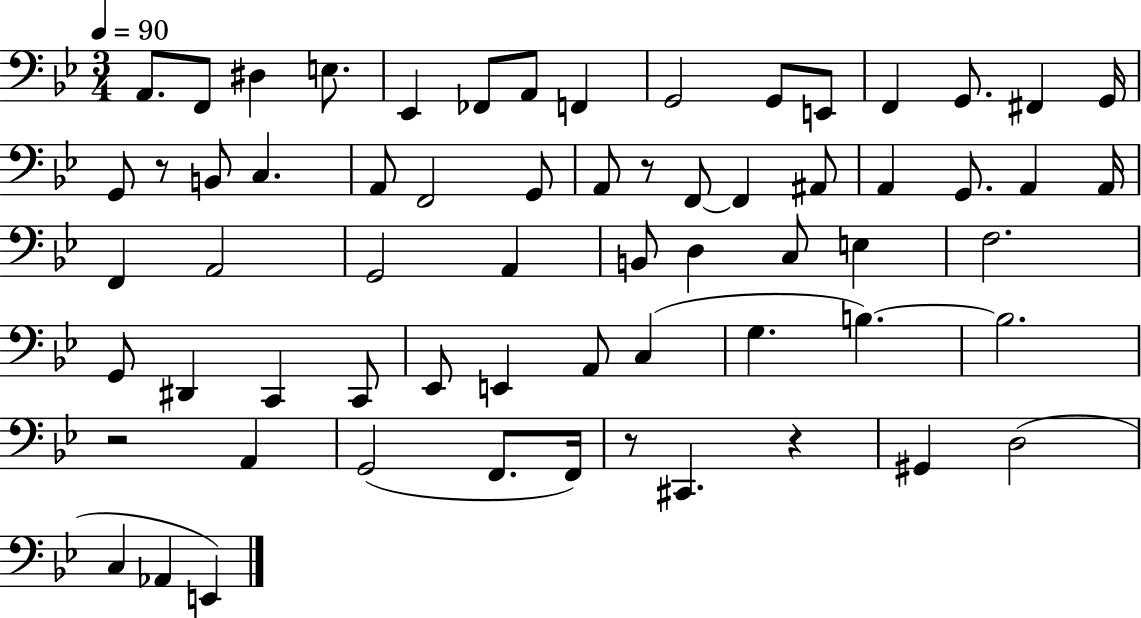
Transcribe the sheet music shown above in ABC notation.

X:1
T:
M:3/4
L:1/8
Q:1/4=90
K:Bb clef=bass
A,,3/2 F,, ^D,2 =E,3/2 | E,,2 _F,, A,, =F,,2 | G,,4 G,, =E,, | F,,2 G,,3/2 ^F,,2 G,,/2 |
G,, z =B,, C,3 | A,, F,,4 G,, | A,, z F,,- F,,2 ^A,, | A,,2 G,,3/2 A,,2 A,,/2 |
F,,2 A,,4 | G,,4 A,,2 | =B,, D,2 C, =E,2 | F,6 |
G,, ^D,,2 C,,2 C,, | E,, =E,,2 A,, (C,2 | G,3 =B,3-) | =B,6 |
z4 A,,2 | (G,,4 F,,3/2 F,,/2) | z ^C,,3 z2 | ^G,,2 (D,4 |
C,2 _A,,2 =E,,2) |]